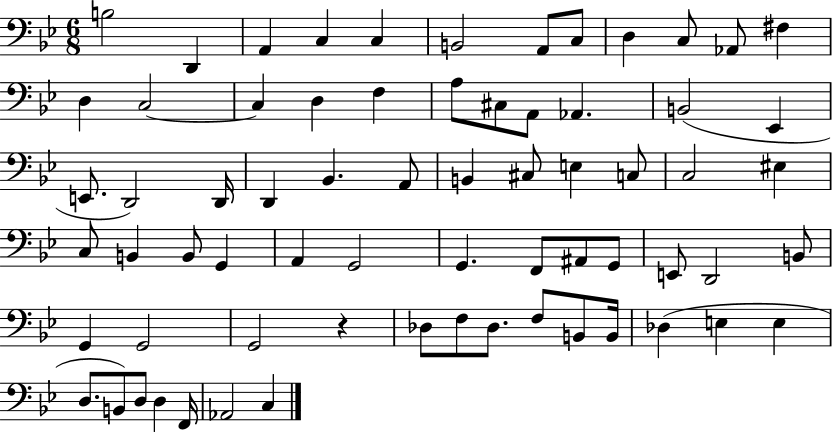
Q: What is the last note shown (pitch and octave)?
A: C3